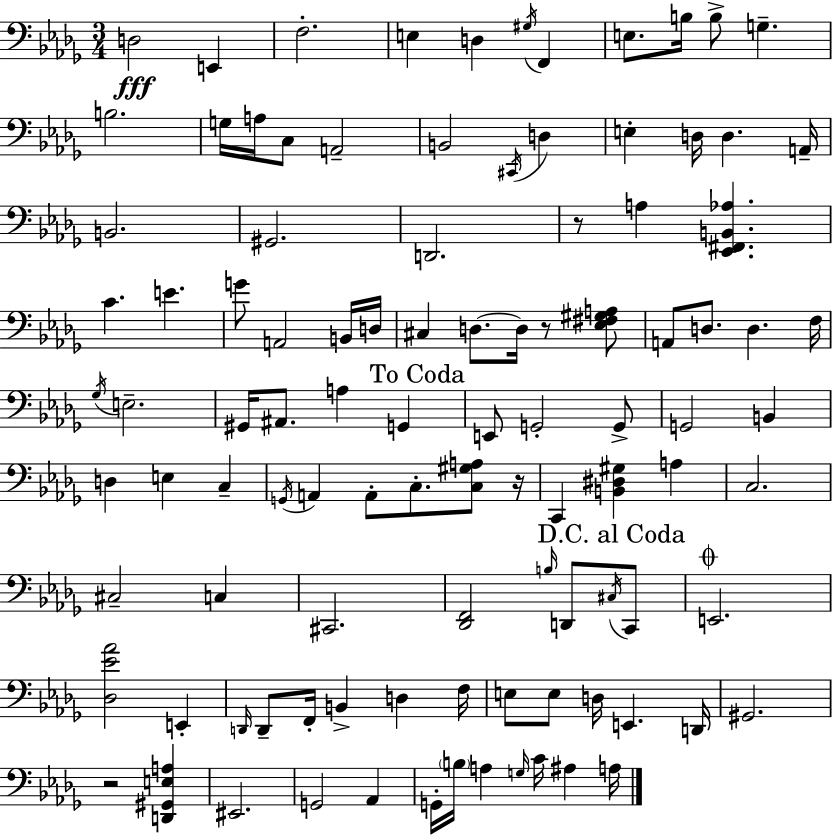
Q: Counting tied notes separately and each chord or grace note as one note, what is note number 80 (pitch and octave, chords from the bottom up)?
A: B2